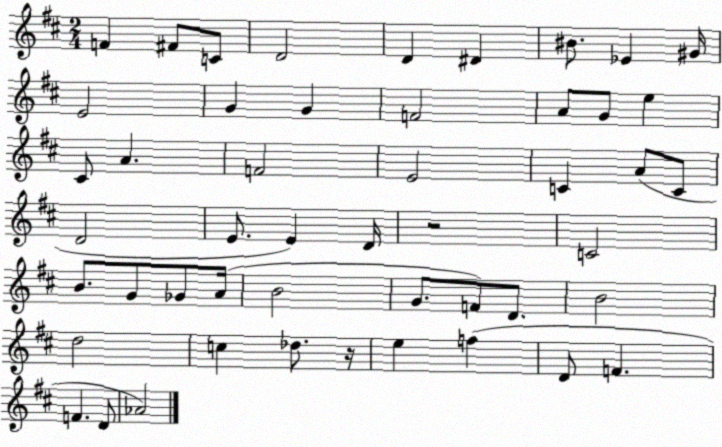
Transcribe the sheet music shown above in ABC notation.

X:1
T:
M:2/4
L:1/8
K:D
=F2 ^F =C | D4 | D2 ^D2 | ^B3/2 _E2 ^G/2 |
E4 | G2 G2 | =F4 | A G e2 |
C A3 | =F4 | E4 | =C2 (A =C |
D4 | E3/2 E2) D/2 | z4 | =C4 |
B3/2 G _G (A/2 | B4 | G3/2 =F) D3/2 | B4 |
d4 | =c2 _d3/2 z/2 | e2 (=f2 | D =F3 |
=F3 D | _A4) |]